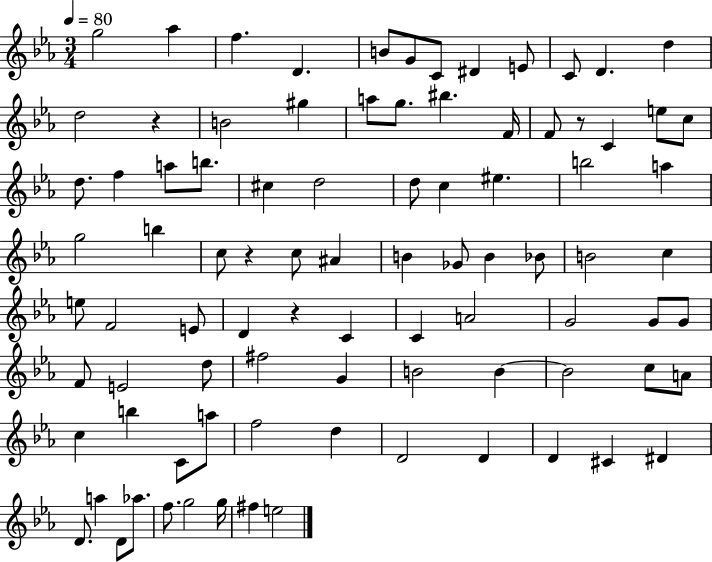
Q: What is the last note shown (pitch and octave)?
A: E5